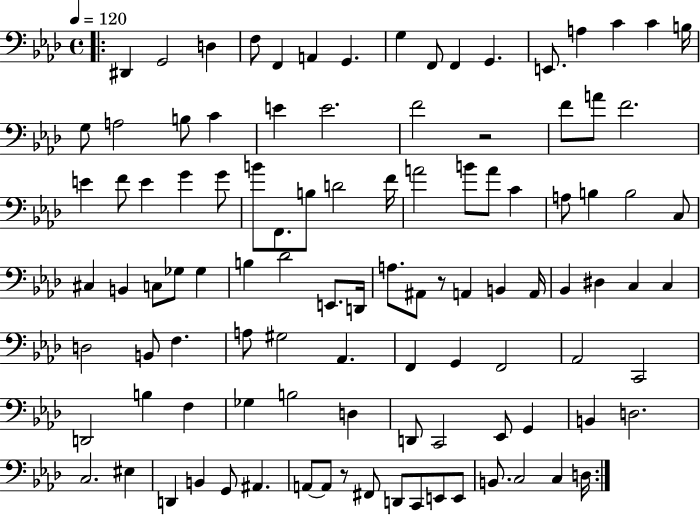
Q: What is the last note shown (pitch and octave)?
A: D3